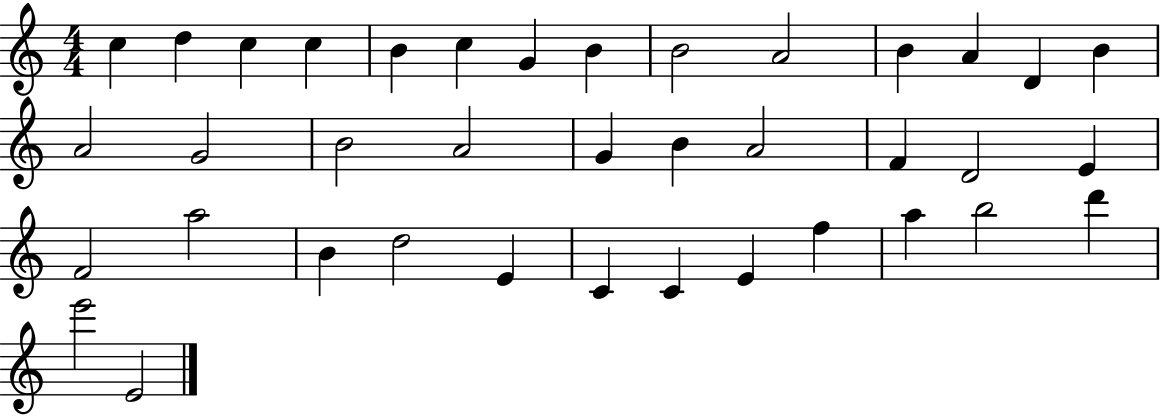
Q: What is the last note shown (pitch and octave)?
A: E4